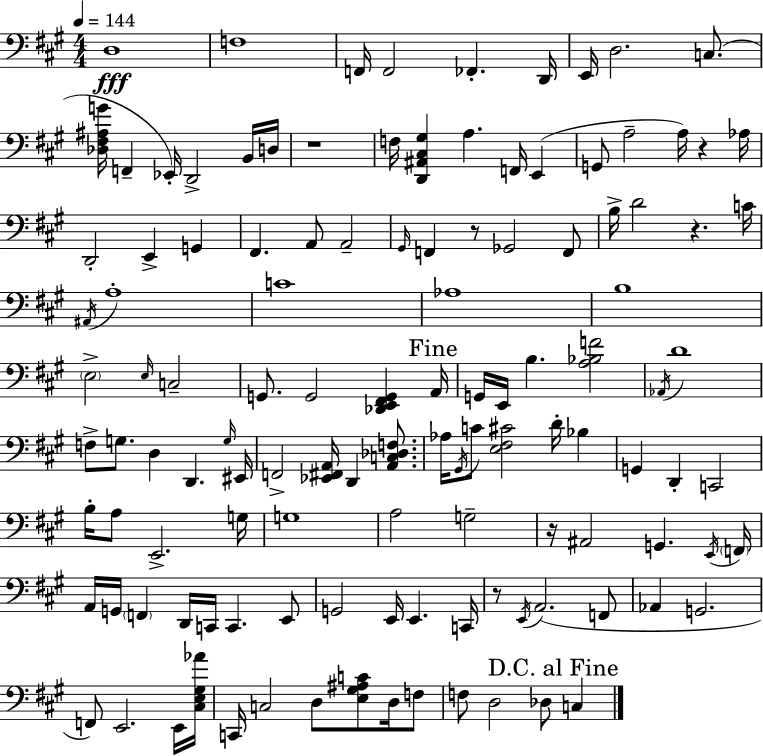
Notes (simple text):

D3/w F3/w F2/s F2/h Fb2/q. D2/s E2/s D3/h. C3/e. [Db3,F#3,A#3,G4]/s F2/q Eb2/s D2/h B2/s D3/s R/w F3/s [D2,A#2,C#3,G#3]/q A3/q. F2/s E2/q G2/e A3/h A3/s R/q Ab3/s D2/h E2/q G2/q F#2/q. A2/e A2/h {G#2/s} F2/q R/e Gb2/h F2/e B3/s D4/h R/q. C4/s {A#2/s} A3/w C4/w Ab3/w B3/w E3/h {E3/s} C3/h G2/e. G2/h [Db2,E2,F#2,G2]/q A2/s G2/s E2/s B3/q. [A3,Bb3,F4]/h {Ab2/s} D4/w F3/e G3/e. D3/q D2/q. {G3/s} E#2/s F2/h [Eb2,F#2,A2]/s D2/q [A2,C3,Db3,F3]/e. Ab3/s {G#2/s} C4/e [E3,F#3,C#4]/h D4/s Bb3/q G2/q D2/q C2/h B3/s A3/e E2/h. G3/s G3/w A3/h G3/h R/s A#2/h G2/q. {E2/s} F2/s A2/s G2/s F2/q D2/s C2/s C2/q. E2/e G2/h E2/s E2/q. C2/s R/e {E2/s} A2/h. F2/e Ab2/q G2/h. F2/e E2/h. E2/s [C#3,E3,G#3,Ab4]/s C2/s C3/h D3/e [E3,G#3,A#3,C4]/e D3/s F3/e F3/e D3/h Db3/e C3/q